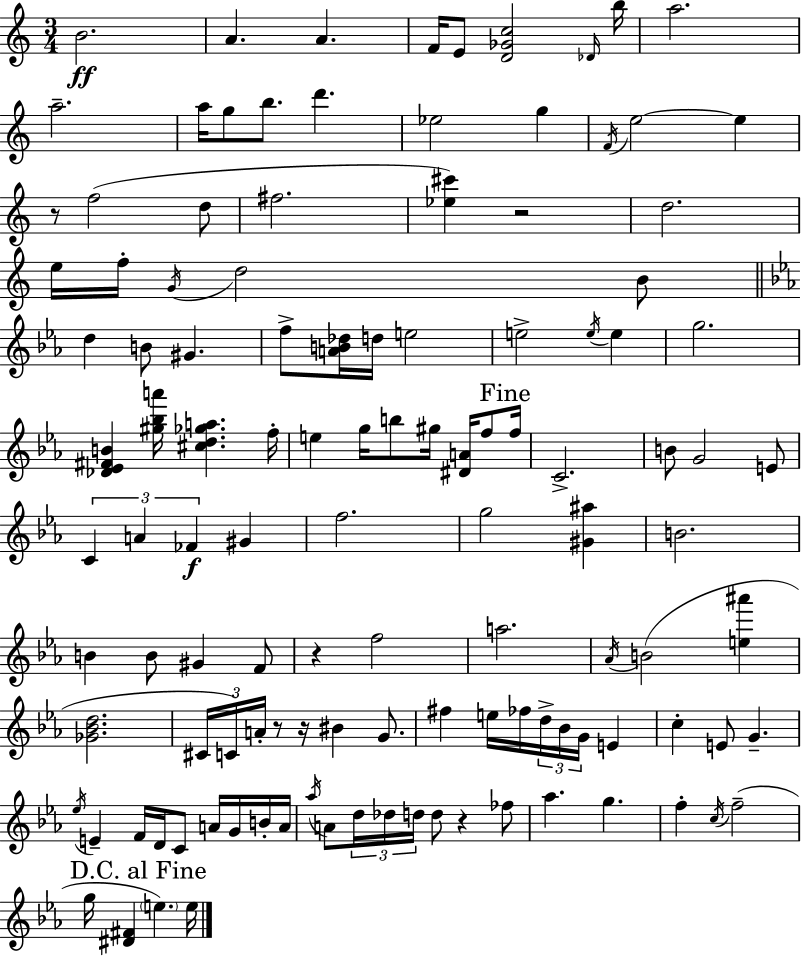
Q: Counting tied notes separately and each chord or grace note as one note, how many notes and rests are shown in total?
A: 119